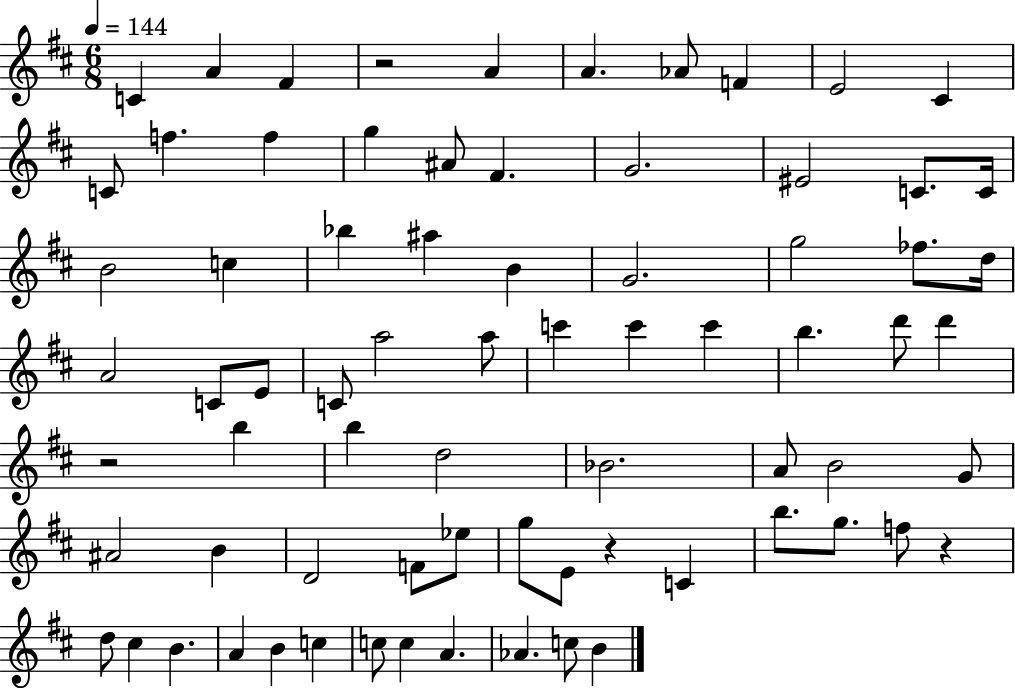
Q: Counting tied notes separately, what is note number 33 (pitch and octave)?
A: A5